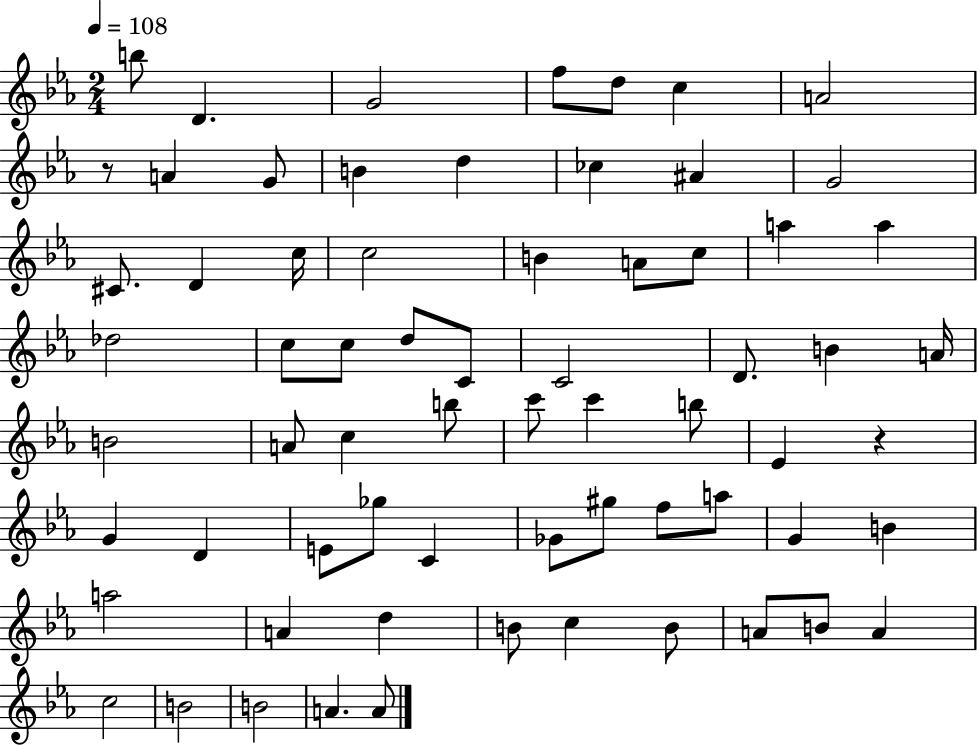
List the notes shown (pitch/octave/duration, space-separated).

B5/e D4/q. G4/h F5/e D5/e C5/q A4/h R/e A4/q G4/e B4/q D5/q Cb5/q A#4/q G4/h C#4/e. D4/q C5/s C5/h B4/q A4/e C5/e A5/q A5/q Db5/h C5/e C5/e D5/e C4/e C4/h D4/e. B4/q A4/s B4/h A4/e C5/q B5/e C6/e C6/q B5/e Eb4/q R/q G4/q D4/q E4/e Gb5/e C4/q Gb4/e G#5/e F5/e A5/e G4/q B4/q A5/h A4/q D5/q B4/e C5/q B4/e A4/e B4/e A4/q C5/h B4/h B4/h A4/q. A4/e